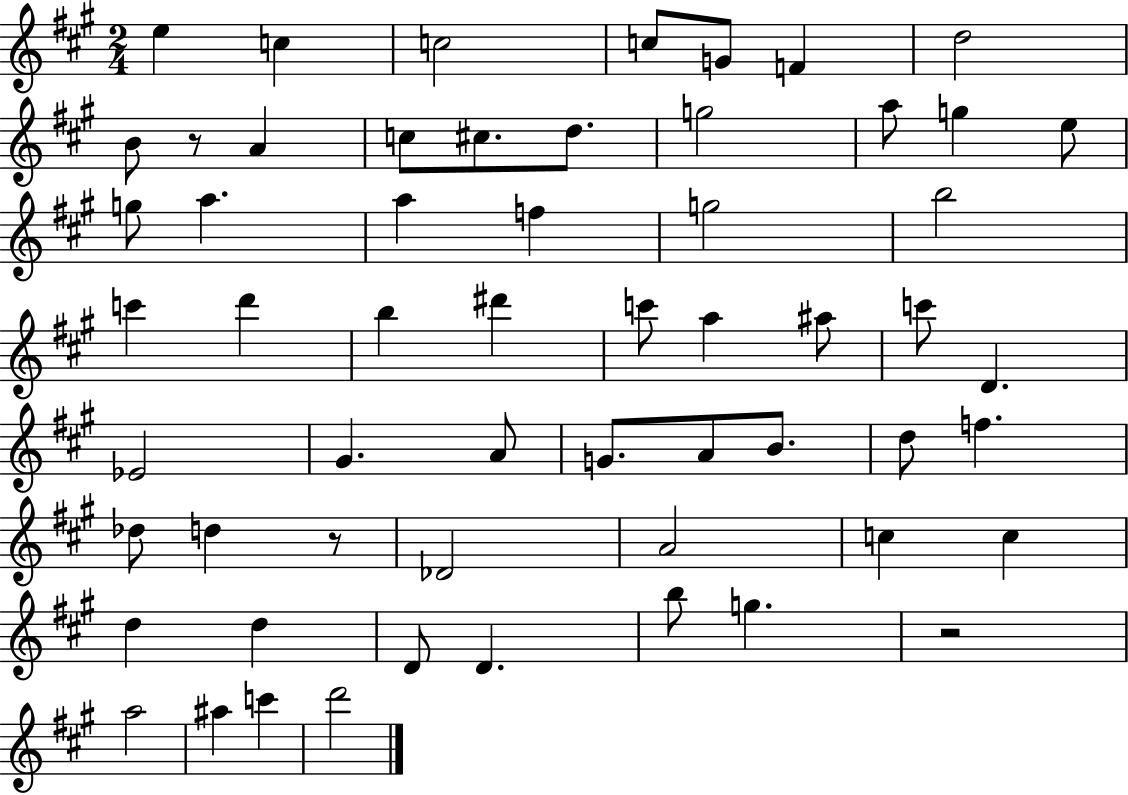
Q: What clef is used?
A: treble